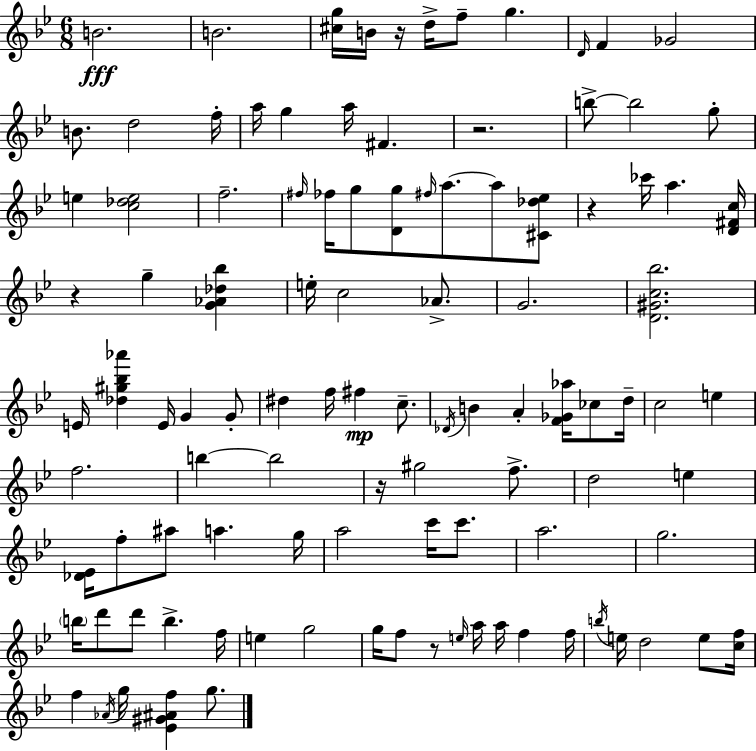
{
  \clef treble
  \numericTimeSignature
  \time 6/8
  \key bes \major
  b'2.\fff | b'2. | <cis'' g''>16 b'16 r16 d''16-> f''8-- g''4. | \grace { d'16 } f'4 ges'2 | \break b'8. d''2 f''16-. | a''16 g''4 a''16 fis'4. | r2. | b''8->~ b''2 g''8-. | \break e''4 <c'' des'' e''>2 | f''2.-- | \grace { fis''16 } fes''16 g''8 <d' g''>8 \grace { fis''16 } a''8.~ a''8 <cis' des'' ees''>8 | r4 ces'''16 a''4. <d' fis' c''>16 | \break r4 g''4-- <g' aes' des'' bes''>4 | e''16-. c''2 aes'8.-> | g'2. | <d' gis' c'' bes''>2. | \break e'16 <des'' gis'' bes'' aes'''>4 e'16 g'4 g'8-. | dis''4 f''16 fis''4\mp c''8.-- | \acciaccatura { des'16 } b'4 a'4-. <f' ges' aes''>16 ces''8 d''16-- | c''2 e''4 | \break f''2. | b''4~ b''2 | r16 gis''2 f''8.-> | d''2 e''4 | \break <des' ees'>16 f''8-. ais''8 a''4. g''16 | a''2 c'''16 c'''8. | a''2. | g''2. | \break \parenthesize b''16 d'''8 d'''8 b''4.-> f''16 | e''4 g''2 | g''16 f''8 r8 \grace { e''16 } a''16 a''16 f''4 f''16 | \acciaccatura { b''16 } e''16 d''2 e''8 <c'' f''>16 | \break f''4 \acciaccatura { aes'16 } g''16 <ees' gis' ais' f''>4 g''8. | \bar "|."
}